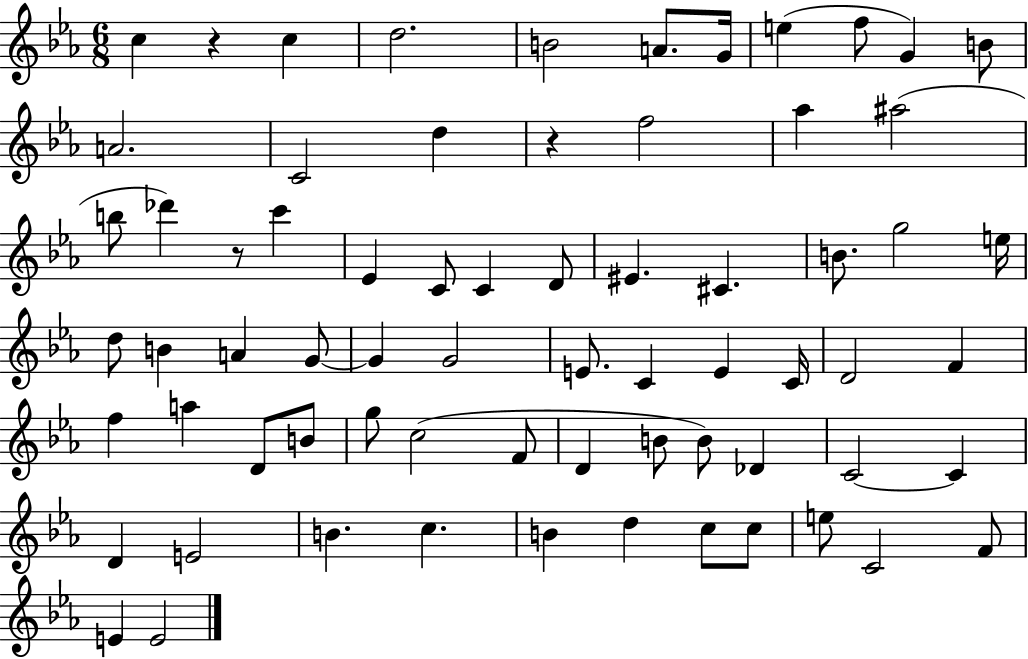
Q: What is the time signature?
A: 6/8